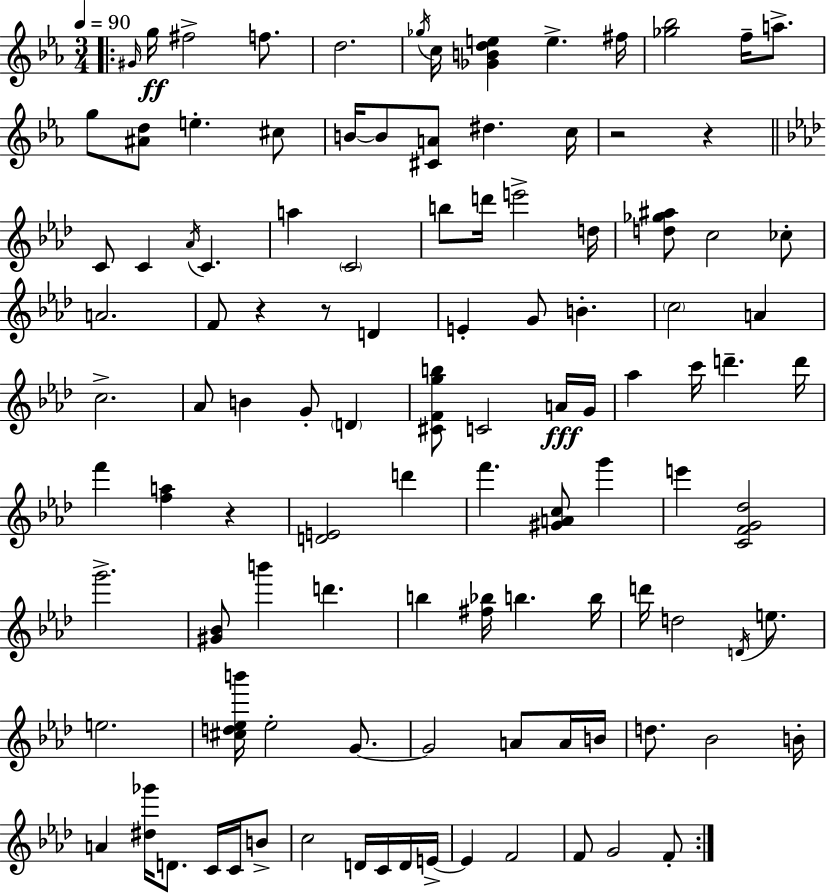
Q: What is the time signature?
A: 3/4